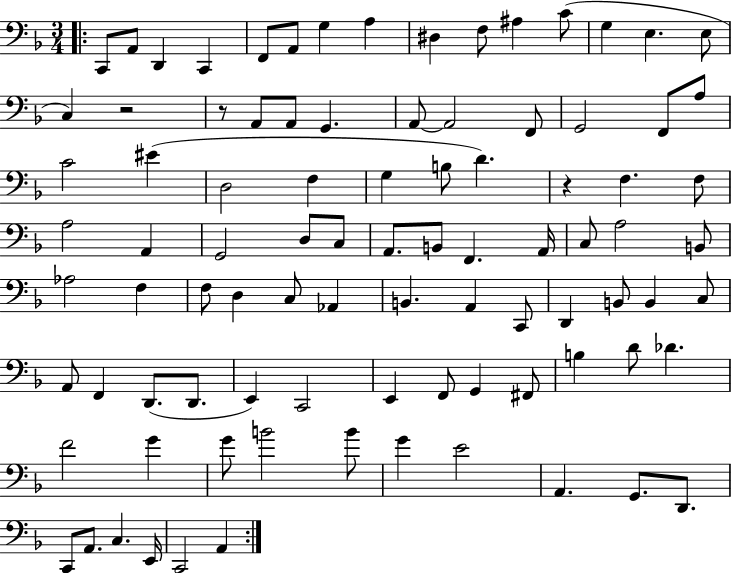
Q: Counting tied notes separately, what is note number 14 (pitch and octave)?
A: E3